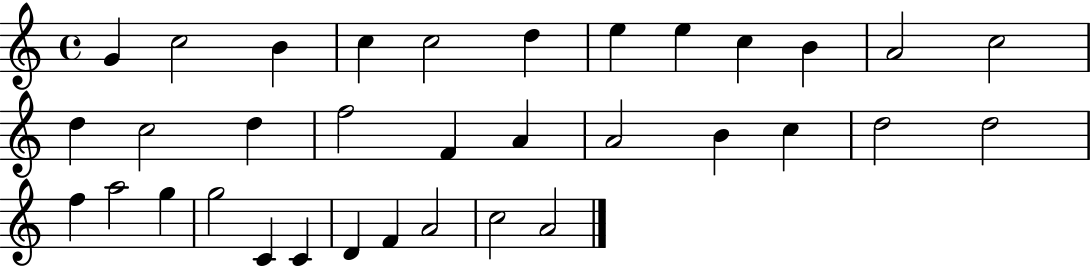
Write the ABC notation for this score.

X:1
T:
M:C
L:1/8
K:C
G2 c4 B2 | c2 c4 d2 | e2 e2 c2 B2 | A4 c4 |
d2 c4 d2 | f4 F2 A2 | A4 B2 c2 | d4 d4 |
f2 a4 g2 | g4 C2 C2 | D2 F2 A4 | c4 A4 |]